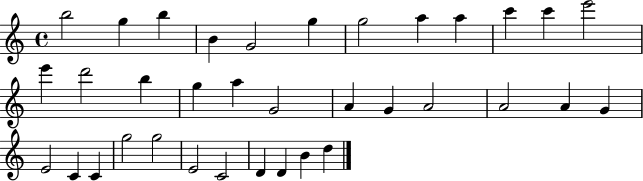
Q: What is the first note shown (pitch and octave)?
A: B5